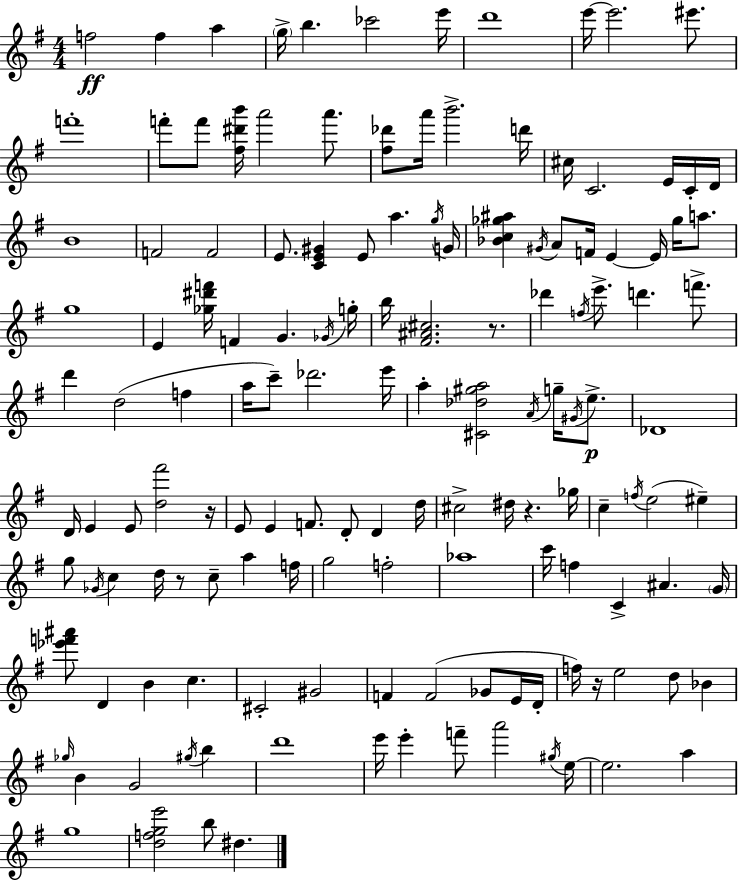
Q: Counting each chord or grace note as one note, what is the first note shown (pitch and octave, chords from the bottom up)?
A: F5